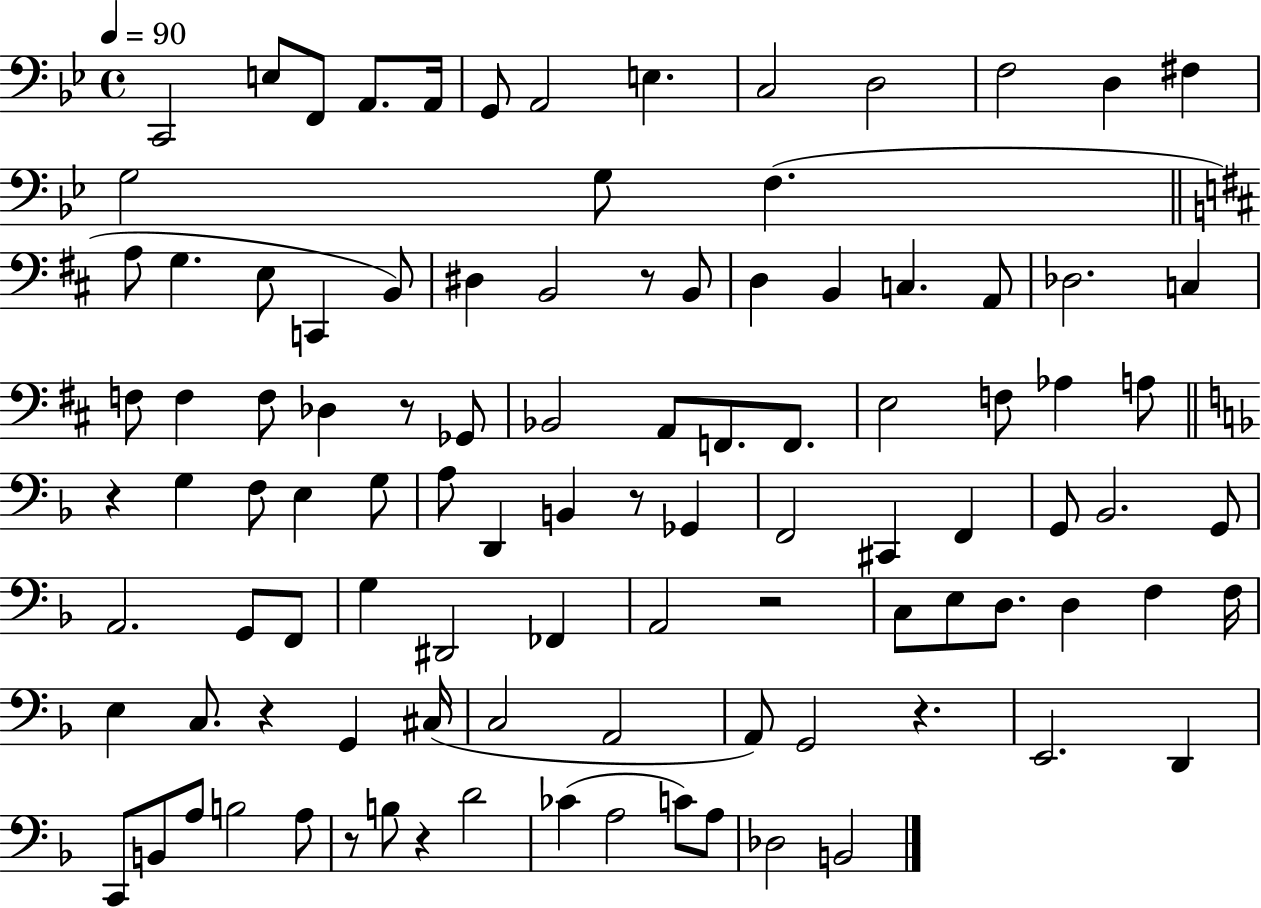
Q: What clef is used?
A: bass